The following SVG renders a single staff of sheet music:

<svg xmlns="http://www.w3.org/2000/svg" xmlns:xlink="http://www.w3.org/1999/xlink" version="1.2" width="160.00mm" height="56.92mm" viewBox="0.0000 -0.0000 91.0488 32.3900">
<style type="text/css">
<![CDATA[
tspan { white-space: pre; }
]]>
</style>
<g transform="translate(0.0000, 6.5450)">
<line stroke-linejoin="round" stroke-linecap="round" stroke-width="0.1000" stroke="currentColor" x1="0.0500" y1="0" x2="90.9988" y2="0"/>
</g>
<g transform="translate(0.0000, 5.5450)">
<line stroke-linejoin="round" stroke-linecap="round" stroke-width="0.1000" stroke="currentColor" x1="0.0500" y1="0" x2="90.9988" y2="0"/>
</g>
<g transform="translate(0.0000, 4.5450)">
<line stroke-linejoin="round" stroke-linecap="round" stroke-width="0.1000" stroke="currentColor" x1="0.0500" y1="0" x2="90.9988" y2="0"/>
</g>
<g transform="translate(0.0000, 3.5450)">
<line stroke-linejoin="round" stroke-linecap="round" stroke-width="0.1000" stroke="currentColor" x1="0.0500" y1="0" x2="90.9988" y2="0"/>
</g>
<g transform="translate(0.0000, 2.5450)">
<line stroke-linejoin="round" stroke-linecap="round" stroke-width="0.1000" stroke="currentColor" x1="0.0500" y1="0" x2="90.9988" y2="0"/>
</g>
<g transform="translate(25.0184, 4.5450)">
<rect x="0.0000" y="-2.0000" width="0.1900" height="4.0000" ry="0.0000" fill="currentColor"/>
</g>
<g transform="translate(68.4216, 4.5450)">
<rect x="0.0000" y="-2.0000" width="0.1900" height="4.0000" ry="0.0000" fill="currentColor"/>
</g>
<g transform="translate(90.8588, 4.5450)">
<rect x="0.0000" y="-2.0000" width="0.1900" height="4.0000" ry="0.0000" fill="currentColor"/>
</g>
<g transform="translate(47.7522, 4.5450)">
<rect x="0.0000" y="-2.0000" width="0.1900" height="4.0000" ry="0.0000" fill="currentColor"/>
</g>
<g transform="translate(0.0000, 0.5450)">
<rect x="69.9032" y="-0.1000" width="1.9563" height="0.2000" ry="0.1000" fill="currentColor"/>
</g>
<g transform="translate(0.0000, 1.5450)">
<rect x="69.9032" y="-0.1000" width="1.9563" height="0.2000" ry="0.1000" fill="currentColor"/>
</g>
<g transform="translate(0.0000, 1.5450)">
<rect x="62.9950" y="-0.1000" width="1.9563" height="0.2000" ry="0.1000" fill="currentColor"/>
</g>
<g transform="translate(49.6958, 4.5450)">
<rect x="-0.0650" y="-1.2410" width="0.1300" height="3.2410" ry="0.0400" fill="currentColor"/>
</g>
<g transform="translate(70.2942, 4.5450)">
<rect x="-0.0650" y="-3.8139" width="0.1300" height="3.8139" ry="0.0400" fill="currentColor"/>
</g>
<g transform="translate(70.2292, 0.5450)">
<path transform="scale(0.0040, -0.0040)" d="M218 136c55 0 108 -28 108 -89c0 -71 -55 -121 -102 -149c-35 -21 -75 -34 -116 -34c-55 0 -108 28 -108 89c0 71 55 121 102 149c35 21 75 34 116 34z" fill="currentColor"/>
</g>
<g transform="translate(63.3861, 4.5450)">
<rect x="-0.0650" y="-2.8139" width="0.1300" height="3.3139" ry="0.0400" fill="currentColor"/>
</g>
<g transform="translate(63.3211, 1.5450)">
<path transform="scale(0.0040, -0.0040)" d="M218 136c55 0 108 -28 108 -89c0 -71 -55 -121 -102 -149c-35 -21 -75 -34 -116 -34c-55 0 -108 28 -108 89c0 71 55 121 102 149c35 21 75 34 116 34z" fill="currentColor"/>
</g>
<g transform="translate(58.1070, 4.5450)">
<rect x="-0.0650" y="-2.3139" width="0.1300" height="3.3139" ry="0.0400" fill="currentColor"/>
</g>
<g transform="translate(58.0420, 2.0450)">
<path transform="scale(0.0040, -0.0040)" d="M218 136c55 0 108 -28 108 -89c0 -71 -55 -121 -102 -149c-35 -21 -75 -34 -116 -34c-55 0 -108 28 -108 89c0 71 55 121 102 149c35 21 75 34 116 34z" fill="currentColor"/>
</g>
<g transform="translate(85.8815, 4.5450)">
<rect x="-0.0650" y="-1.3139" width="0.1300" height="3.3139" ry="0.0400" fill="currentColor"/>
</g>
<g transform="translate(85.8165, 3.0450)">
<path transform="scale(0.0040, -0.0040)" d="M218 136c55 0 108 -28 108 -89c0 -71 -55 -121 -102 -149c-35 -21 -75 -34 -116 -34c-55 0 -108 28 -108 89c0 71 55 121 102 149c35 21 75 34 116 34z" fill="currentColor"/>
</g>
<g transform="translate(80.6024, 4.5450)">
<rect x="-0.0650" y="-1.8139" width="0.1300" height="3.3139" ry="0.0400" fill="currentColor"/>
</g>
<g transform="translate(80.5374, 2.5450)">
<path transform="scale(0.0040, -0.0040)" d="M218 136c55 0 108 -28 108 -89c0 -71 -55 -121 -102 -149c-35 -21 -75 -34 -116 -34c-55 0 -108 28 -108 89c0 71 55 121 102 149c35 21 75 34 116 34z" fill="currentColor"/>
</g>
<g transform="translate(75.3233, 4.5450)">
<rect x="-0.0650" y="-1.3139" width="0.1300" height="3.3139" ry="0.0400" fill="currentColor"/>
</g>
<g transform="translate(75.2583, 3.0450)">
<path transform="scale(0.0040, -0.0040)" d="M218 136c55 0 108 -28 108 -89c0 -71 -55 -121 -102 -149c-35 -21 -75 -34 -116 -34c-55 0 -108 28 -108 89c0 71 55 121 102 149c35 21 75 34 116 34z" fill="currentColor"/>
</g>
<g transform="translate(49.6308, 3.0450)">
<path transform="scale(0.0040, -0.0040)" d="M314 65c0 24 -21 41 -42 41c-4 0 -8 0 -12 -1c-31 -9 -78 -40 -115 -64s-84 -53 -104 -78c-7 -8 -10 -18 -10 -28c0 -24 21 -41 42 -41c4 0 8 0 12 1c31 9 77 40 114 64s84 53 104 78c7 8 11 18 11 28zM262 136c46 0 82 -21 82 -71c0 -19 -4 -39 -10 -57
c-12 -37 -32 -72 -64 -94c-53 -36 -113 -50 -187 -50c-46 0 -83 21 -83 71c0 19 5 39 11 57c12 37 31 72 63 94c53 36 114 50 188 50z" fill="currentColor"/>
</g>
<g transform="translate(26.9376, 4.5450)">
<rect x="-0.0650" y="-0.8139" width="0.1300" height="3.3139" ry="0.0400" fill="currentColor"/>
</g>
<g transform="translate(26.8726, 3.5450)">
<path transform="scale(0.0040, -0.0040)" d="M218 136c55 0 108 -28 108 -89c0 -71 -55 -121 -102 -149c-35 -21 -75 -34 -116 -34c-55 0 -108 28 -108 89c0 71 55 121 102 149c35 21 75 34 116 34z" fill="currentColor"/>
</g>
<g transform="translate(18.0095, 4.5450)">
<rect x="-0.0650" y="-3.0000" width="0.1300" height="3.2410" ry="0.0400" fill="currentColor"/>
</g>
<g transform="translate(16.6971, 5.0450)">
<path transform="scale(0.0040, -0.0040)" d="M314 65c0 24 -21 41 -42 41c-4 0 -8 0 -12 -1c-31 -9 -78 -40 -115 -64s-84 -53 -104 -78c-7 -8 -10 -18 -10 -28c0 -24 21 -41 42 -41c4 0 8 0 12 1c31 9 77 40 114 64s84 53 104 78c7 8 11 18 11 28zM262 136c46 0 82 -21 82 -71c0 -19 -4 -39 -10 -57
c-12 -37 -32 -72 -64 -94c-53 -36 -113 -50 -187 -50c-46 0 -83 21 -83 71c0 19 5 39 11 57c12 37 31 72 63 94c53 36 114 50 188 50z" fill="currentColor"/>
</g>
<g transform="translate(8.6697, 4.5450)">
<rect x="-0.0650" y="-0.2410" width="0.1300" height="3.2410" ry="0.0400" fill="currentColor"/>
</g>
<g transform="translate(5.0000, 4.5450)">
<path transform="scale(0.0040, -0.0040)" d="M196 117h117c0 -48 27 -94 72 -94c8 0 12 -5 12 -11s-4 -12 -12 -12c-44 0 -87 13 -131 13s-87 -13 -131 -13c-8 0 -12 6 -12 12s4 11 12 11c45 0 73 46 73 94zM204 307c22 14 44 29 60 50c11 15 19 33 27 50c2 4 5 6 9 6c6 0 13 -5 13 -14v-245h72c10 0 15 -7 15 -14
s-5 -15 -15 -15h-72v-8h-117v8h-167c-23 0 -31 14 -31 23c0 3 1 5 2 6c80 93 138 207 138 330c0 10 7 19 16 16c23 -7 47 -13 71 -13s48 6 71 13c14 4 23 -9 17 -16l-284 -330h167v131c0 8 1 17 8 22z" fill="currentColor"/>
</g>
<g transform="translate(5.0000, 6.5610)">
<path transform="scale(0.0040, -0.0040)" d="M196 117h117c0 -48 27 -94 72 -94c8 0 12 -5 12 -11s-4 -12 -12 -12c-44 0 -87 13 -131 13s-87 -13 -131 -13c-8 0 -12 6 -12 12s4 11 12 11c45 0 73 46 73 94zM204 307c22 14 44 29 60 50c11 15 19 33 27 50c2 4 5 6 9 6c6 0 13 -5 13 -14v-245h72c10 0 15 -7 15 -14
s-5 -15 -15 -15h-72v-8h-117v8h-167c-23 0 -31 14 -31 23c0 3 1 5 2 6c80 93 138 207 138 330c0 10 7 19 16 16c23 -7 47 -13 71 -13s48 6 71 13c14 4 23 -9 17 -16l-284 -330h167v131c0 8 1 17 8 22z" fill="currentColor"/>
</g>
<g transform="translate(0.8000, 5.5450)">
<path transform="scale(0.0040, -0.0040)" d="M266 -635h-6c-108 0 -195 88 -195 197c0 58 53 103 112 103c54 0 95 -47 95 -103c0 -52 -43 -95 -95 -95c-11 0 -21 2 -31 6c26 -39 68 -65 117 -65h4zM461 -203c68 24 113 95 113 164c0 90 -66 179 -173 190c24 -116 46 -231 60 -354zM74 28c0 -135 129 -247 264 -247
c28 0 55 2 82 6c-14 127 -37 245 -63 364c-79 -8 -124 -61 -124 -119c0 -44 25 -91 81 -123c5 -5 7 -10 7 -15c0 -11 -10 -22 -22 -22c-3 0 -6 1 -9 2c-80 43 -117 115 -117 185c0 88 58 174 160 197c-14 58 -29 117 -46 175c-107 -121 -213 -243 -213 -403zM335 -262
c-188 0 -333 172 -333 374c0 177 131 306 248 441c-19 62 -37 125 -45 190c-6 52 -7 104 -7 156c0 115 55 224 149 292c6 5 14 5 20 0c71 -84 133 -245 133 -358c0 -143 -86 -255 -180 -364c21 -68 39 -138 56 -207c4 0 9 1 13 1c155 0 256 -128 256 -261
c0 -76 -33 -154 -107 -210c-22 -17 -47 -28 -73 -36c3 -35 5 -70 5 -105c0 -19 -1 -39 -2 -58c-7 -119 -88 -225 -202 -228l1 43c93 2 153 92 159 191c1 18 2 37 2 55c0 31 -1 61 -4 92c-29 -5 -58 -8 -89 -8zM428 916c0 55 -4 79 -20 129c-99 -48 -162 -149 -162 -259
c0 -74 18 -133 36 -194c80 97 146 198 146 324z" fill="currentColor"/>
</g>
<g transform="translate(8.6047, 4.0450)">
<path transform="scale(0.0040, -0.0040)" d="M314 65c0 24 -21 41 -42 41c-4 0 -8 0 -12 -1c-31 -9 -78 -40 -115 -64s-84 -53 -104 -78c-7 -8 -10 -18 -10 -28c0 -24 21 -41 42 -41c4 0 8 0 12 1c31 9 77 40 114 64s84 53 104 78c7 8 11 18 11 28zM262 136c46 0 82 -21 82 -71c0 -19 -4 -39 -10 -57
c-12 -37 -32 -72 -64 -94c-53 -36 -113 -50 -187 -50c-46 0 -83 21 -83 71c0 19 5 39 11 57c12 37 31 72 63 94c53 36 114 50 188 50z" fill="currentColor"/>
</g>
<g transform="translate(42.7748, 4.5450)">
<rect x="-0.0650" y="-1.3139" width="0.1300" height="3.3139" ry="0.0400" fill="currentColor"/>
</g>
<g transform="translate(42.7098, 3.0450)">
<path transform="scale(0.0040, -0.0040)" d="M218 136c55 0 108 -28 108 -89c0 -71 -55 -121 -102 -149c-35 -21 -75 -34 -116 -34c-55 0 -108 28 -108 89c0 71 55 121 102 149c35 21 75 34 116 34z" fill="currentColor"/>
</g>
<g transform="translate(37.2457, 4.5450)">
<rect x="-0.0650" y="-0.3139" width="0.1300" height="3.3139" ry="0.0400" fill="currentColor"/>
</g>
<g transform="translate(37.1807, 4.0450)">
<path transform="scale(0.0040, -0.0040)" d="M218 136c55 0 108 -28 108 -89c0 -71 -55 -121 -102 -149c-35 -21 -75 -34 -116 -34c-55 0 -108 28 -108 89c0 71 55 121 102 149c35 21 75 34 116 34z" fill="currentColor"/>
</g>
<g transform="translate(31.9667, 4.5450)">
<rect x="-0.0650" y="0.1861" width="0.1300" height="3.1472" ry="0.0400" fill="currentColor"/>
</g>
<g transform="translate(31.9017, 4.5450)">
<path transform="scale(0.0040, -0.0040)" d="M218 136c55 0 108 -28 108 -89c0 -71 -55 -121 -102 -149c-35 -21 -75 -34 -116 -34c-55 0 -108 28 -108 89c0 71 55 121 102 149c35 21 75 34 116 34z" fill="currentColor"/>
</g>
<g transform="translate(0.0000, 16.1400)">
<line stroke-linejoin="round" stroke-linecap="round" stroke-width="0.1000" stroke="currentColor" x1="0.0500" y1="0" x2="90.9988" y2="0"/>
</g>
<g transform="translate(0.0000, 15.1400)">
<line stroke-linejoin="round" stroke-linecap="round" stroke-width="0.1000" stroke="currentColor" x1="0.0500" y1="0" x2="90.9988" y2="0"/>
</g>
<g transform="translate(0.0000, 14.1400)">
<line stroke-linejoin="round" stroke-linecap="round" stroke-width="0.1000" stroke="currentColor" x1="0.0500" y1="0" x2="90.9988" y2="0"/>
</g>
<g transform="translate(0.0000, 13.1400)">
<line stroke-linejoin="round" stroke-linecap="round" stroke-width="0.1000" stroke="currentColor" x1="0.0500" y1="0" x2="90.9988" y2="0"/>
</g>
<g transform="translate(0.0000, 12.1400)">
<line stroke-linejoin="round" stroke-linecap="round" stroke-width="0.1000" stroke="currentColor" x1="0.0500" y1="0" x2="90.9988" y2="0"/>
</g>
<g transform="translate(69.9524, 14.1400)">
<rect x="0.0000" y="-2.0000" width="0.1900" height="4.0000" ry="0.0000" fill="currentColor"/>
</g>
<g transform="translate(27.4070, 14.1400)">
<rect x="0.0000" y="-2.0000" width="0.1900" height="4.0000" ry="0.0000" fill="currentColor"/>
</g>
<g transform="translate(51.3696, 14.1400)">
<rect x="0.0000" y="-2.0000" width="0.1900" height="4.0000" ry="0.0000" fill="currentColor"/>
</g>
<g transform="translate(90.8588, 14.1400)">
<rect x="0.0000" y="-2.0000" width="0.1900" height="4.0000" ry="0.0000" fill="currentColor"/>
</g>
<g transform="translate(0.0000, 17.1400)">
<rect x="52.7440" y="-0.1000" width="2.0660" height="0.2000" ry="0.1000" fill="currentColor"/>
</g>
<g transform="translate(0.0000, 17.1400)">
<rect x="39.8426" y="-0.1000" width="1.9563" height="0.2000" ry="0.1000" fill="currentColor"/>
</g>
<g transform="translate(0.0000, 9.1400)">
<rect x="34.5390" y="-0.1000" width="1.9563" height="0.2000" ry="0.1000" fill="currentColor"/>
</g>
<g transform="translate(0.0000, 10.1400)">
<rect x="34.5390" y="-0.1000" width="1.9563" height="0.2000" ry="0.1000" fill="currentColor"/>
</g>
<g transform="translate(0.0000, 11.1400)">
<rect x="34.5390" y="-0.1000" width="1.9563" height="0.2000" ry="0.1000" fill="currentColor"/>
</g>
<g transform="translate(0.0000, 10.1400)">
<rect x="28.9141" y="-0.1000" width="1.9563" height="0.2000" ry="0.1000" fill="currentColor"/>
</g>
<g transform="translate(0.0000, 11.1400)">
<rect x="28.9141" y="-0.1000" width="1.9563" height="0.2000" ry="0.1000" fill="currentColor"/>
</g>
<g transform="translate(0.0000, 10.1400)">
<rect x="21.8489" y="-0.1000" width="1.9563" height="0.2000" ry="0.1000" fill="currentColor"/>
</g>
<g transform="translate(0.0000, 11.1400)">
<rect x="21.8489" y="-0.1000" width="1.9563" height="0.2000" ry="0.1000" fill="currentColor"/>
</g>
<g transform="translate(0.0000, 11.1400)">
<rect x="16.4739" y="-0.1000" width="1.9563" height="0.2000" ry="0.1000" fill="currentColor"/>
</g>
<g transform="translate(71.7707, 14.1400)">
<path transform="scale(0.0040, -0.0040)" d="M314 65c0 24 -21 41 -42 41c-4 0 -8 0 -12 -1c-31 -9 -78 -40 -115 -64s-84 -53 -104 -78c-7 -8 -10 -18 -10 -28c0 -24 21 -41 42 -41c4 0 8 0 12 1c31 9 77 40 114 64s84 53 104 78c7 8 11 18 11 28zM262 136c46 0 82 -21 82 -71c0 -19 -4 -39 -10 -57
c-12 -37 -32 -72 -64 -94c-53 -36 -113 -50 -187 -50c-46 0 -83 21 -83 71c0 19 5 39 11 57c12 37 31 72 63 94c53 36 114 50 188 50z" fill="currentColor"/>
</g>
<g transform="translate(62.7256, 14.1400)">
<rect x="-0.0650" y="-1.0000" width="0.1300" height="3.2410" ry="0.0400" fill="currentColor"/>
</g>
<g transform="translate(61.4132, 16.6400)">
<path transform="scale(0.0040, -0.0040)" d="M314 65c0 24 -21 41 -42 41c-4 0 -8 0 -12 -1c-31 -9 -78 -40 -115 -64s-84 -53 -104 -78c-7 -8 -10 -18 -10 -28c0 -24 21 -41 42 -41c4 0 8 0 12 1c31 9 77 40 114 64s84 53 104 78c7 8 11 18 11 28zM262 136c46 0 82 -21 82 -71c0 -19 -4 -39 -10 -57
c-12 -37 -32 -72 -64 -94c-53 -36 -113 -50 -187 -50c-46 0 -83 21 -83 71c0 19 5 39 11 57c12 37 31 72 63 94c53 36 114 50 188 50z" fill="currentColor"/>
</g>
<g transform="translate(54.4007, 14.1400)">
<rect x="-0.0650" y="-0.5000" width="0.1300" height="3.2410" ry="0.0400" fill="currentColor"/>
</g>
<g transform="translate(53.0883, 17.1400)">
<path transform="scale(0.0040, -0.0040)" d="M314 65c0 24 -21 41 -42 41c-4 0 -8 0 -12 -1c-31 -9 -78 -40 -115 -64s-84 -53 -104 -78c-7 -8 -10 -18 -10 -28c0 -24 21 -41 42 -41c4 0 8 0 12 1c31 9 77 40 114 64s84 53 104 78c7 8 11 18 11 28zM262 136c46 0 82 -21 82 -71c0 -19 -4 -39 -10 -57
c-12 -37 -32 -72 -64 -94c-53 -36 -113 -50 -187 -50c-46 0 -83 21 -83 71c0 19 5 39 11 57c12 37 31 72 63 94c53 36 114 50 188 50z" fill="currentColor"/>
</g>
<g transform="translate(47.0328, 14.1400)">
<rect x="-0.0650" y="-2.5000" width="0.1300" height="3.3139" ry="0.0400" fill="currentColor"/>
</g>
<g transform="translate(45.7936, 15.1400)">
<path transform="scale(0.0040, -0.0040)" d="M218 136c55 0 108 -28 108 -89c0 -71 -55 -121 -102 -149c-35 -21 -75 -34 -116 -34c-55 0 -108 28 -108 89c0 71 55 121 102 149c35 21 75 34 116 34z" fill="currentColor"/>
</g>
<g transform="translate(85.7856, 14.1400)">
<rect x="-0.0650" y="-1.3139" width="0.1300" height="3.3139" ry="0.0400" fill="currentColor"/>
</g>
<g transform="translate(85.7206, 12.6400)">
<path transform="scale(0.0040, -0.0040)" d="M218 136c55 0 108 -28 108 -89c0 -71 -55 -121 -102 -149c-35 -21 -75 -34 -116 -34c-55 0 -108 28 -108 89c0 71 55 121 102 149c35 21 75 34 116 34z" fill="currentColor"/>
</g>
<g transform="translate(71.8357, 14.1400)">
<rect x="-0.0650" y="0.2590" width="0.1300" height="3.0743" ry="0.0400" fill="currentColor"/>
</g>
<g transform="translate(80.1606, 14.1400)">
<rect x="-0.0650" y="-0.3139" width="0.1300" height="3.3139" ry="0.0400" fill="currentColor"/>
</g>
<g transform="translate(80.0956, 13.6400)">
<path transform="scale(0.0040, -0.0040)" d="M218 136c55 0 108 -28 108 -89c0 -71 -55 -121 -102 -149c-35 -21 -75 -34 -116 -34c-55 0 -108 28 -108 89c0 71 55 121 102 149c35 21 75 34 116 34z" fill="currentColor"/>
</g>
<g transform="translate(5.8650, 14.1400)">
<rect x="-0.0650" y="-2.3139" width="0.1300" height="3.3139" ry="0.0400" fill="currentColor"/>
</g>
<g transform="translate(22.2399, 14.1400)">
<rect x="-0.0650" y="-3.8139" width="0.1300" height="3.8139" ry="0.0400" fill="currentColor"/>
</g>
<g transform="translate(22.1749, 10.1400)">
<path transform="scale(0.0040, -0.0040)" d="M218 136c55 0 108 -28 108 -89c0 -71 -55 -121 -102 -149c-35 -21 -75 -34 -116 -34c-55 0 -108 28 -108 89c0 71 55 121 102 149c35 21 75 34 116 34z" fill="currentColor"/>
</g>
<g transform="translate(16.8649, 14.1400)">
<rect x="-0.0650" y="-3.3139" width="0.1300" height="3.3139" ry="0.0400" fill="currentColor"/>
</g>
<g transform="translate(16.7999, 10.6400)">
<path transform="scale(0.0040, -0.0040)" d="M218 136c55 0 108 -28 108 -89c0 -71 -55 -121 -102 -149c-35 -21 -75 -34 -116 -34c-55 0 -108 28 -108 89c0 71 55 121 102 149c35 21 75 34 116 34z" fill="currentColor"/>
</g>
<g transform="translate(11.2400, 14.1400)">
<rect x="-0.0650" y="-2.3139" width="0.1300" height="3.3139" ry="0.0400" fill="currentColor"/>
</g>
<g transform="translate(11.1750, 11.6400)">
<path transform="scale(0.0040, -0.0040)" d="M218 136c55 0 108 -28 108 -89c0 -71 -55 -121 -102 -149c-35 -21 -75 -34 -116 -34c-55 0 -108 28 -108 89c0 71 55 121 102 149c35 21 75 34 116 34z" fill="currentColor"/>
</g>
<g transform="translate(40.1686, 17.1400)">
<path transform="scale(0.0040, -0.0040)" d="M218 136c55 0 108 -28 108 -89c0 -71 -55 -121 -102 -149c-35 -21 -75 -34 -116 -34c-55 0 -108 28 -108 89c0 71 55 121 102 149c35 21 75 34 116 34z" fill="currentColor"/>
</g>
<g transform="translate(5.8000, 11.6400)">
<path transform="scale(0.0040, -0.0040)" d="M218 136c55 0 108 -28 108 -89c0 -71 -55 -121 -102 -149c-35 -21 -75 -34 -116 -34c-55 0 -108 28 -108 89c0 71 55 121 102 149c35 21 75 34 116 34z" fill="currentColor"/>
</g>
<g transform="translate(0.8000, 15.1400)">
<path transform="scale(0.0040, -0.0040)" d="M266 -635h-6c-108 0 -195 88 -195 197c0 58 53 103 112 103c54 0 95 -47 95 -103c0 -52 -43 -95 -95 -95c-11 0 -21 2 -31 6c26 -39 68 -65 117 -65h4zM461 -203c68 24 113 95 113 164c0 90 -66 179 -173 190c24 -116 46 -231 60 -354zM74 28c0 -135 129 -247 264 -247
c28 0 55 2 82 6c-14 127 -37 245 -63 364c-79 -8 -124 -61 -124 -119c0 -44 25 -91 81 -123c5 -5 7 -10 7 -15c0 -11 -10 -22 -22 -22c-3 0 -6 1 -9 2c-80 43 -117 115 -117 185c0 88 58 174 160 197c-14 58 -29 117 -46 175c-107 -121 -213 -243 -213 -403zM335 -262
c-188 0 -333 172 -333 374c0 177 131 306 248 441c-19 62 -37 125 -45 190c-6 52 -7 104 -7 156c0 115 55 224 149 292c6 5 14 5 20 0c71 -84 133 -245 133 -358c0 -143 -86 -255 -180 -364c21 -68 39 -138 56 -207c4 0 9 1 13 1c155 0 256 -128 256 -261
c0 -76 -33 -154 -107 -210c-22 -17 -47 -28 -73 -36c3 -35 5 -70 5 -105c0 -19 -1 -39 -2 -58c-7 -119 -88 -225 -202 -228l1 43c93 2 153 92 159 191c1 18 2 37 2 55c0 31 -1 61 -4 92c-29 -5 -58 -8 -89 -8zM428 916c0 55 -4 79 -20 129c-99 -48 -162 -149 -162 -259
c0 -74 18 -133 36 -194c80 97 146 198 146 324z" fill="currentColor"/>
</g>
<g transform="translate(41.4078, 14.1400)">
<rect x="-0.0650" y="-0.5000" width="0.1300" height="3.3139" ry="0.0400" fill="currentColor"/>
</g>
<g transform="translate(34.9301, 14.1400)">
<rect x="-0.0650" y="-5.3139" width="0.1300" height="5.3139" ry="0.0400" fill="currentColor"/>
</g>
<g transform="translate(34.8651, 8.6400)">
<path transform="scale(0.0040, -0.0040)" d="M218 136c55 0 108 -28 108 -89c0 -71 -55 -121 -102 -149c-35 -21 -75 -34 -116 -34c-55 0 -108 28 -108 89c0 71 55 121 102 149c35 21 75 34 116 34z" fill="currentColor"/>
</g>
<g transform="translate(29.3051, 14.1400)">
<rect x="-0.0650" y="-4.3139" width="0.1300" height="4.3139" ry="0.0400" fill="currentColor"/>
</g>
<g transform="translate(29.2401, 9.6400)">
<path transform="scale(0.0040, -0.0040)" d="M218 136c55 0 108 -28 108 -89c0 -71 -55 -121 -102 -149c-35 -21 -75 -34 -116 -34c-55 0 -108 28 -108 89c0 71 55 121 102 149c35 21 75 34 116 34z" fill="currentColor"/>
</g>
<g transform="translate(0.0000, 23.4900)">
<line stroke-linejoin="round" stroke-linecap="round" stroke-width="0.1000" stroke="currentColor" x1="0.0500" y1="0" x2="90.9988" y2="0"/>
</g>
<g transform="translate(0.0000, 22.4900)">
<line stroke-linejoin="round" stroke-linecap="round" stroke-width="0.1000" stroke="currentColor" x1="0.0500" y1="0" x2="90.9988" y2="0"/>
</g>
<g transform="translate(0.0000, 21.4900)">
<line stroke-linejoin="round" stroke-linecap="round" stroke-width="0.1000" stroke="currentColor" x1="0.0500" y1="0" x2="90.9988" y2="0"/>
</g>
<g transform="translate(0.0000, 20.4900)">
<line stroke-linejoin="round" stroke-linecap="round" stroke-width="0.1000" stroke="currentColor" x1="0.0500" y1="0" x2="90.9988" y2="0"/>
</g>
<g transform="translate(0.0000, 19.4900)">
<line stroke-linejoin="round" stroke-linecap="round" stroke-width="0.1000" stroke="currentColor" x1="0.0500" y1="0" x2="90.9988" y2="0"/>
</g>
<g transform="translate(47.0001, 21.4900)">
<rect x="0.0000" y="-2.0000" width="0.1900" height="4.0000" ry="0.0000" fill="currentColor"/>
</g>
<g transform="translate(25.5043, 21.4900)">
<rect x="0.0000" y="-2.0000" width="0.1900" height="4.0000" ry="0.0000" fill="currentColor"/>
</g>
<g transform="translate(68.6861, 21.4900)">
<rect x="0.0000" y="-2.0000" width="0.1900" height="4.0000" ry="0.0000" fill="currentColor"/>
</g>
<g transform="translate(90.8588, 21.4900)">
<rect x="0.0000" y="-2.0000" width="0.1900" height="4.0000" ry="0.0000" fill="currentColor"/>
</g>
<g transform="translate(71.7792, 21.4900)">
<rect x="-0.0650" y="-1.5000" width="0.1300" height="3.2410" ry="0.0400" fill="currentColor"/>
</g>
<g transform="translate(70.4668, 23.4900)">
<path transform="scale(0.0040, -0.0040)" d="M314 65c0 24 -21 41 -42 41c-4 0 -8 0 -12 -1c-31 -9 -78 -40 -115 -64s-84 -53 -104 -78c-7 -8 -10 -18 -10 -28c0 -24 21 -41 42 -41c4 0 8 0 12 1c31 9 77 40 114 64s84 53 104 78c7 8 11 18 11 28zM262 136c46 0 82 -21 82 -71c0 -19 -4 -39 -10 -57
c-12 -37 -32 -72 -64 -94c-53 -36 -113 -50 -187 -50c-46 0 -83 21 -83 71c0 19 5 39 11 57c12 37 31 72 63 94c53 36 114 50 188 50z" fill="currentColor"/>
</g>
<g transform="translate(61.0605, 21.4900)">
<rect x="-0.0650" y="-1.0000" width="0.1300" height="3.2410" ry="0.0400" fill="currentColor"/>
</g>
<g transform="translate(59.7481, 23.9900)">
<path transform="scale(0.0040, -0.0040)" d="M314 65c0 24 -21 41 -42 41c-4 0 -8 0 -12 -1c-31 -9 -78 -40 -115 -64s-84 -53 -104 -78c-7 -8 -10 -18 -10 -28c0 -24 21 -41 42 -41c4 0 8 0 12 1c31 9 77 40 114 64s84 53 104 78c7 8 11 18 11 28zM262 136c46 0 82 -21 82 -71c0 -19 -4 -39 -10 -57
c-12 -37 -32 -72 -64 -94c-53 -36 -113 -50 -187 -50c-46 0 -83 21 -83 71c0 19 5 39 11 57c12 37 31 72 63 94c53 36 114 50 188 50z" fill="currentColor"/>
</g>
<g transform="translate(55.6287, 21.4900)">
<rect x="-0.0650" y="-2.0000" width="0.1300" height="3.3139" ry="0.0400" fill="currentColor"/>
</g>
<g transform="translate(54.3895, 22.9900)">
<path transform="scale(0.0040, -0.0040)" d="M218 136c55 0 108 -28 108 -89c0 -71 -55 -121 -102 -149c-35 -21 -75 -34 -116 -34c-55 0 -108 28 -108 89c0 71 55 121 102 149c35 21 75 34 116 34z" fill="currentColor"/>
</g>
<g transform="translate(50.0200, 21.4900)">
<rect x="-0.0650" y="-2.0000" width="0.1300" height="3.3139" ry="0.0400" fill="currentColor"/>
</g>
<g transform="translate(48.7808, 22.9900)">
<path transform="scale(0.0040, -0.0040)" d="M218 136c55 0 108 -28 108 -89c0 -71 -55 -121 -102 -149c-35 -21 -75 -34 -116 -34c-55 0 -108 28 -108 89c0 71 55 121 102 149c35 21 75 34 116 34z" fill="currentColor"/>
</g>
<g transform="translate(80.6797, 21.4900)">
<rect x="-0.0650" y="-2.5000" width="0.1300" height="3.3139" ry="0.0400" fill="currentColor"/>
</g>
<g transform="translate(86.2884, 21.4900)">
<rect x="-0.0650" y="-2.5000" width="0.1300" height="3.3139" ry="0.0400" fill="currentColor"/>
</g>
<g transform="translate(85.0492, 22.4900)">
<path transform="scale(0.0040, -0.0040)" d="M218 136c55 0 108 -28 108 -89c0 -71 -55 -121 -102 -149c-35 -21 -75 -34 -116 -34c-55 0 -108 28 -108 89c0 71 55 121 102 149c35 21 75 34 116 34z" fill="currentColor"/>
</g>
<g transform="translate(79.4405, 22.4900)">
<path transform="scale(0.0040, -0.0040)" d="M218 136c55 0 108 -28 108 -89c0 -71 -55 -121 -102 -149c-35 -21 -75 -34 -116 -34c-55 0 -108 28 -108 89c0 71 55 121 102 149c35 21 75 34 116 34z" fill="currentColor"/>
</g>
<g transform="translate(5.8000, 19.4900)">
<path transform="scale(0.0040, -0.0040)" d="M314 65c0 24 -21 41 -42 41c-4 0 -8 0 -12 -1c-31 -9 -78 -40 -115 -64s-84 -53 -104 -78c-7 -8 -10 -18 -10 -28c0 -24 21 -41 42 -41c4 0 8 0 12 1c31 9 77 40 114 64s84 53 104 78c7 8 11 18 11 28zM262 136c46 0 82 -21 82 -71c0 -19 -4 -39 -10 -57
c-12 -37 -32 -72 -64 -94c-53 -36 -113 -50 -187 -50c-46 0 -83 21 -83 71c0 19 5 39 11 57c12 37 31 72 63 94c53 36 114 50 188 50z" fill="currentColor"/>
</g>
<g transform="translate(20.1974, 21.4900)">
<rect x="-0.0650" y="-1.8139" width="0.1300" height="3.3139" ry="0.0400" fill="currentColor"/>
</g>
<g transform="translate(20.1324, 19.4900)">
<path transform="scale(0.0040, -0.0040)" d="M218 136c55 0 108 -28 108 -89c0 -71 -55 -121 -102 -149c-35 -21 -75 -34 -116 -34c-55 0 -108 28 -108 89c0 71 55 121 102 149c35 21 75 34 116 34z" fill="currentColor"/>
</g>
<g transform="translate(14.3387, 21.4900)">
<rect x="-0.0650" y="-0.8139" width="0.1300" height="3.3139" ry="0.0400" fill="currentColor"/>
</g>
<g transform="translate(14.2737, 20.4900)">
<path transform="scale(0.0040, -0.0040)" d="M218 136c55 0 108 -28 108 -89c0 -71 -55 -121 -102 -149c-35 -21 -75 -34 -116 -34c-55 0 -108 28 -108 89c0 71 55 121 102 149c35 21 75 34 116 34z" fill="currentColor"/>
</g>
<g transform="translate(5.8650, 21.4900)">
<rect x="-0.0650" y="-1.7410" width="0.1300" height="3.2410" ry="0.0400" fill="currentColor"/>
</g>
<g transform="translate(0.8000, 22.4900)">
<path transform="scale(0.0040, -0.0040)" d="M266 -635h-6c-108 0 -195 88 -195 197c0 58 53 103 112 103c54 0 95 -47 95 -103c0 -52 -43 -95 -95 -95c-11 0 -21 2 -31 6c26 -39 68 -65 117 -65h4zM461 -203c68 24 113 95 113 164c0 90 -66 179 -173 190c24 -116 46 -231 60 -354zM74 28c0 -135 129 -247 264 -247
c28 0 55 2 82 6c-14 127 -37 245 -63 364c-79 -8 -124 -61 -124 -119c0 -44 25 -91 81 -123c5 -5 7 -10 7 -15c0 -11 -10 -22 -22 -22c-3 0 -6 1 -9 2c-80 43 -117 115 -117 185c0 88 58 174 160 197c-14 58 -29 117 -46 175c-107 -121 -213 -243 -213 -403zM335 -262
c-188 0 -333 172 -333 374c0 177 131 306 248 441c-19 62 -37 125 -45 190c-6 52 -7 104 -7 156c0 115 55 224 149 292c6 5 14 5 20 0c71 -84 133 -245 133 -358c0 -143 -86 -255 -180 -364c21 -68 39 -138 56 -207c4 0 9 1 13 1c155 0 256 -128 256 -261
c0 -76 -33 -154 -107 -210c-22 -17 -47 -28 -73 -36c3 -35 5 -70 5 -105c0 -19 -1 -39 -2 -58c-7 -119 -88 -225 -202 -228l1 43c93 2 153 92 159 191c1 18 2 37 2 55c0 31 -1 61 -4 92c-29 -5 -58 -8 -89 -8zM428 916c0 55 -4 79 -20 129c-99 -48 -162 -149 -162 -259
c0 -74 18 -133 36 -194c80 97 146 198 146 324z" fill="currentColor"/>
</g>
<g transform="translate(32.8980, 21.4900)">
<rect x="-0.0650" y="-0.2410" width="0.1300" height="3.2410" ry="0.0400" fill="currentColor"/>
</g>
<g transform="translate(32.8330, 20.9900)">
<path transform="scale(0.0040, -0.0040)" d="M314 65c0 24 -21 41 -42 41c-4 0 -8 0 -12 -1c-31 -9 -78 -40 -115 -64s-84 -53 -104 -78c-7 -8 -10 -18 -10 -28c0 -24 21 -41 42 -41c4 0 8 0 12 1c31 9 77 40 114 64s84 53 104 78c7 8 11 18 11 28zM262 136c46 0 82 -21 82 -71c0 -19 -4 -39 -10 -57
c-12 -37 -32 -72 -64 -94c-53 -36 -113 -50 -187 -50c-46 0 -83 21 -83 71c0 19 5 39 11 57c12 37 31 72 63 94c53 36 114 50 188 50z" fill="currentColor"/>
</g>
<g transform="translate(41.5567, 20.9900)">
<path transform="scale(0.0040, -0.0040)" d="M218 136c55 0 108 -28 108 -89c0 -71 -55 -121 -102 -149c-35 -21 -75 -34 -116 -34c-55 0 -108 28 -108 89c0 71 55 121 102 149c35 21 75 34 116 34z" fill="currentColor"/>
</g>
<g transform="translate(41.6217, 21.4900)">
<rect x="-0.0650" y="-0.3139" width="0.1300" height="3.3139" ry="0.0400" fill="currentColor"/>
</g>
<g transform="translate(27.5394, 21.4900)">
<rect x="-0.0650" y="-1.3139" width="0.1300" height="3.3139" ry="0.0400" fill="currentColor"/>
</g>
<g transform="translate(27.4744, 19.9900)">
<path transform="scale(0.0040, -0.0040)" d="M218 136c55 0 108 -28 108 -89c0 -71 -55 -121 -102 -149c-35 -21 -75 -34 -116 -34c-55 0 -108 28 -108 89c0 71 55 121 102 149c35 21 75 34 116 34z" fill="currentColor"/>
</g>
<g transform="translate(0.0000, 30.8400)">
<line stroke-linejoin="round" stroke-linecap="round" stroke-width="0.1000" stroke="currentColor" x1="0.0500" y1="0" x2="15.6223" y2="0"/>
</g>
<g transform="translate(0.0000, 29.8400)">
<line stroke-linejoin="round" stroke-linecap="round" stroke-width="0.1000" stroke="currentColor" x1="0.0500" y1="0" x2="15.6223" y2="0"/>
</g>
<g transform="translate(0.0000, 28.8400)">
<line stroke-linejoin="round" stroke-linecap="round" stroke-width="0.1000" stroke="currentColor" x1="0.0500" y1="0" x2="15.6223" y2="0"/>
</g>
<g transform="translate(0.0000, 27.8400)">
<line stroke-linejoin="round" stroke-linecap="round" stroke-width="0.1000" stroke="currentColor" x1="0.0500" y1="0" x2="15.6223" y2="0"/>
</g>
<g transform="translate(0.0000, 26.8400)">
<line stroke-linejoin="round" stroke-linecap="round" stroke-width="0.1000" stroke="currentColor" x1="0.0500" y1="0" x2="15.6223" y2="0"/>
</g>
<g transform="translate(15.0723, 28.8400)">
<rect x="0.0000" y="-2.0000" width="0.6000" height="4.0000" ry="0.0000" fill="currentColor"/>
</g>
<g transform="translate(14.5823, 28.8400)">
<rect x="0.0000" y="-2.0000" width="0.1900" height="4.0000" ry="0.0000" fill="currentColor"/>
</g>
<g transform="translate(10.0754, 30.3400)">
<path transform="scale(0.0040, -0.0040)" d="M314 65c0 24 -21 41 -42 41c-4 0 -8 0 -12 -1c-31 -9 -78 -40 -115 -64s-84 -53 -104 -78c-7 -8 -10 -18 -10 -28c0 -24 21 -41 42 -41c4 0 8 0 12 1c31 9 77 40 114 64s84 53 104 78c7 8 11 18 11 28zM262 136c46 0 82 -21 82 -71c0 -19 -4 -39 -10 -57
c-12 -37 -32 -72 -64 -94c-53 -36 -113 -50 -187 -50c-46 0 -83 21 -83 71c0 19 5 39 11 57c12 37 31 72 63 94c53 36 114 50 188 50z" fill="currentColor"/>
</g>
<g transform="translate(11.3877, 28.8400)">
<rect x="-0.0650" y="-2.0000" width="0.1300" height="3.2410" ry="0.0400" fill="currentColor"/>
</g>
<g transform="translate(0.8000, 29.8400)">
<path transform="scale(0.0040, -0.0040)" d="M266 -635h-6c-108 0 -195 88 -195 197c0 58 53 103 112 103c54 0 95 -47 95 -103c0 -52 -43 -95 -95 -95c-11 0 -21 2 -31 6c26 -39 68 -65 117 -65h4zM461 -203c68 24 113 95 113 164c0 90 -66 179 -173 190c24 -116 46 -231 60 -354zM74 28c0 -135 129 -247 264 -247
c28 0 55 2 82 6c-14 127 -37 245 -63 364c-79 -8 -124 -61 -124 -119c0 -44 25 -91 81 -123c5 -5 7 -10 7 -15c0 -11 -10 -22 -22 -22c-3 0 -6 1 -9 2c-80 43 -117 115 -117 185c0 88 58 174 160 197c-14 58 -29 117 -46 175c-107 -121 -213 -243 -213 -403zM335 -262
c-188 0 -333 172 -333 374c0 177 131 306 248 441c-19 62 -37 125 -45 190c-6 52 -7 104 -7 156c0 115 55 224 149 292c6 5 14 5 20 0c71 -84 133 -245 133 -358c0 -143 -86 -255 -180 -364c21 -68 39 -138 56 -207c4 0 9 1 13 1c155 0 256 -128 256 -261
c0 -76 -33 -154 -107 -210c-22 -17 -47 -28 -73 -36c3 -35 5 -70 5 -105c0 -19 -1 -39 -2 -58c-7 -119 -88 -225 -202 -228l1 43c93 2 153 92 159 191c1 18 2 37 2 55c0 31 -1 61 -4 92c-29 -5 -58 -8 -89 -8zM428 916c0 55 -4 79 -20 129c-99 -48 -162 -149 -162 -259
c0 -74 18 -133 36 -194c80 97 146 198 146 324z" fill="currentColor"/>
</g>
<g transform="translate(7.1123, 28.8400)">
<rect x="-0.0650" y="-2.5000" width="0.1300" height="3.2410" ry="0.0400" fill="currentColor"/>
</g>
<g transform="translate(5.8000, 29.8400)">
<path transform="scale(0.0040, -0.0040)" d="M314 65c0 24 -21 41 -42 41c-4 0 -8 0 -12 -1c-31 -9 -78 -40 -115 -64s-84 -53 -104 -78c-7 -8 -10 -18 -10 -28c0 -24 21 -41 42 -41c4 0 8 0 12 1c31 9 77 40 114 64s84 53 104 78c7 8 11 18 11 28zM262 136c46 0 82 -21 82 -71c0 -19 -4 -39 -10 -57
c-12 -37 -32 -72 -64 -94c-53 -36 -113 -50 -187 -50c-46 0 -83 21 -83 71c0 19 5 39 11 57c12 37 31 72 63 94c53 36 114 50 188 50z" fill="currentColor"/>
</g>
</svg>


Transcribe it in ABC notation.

X:1
T:
M:4/4
L:1/8
K:C
c4 A4 | d2 B2 c2 e2 | e4 g2 a2 | c'2 e2 f2 e2 |
g2 g2 b2 c'2 | d'2 f'2 C2 G2 | C4 D4 | B4 c2 e2 |
f4 d2 f2 | e2 c4 c2 | F2 F2 D4 | E4 G2 G2 |
G4 F4 |]